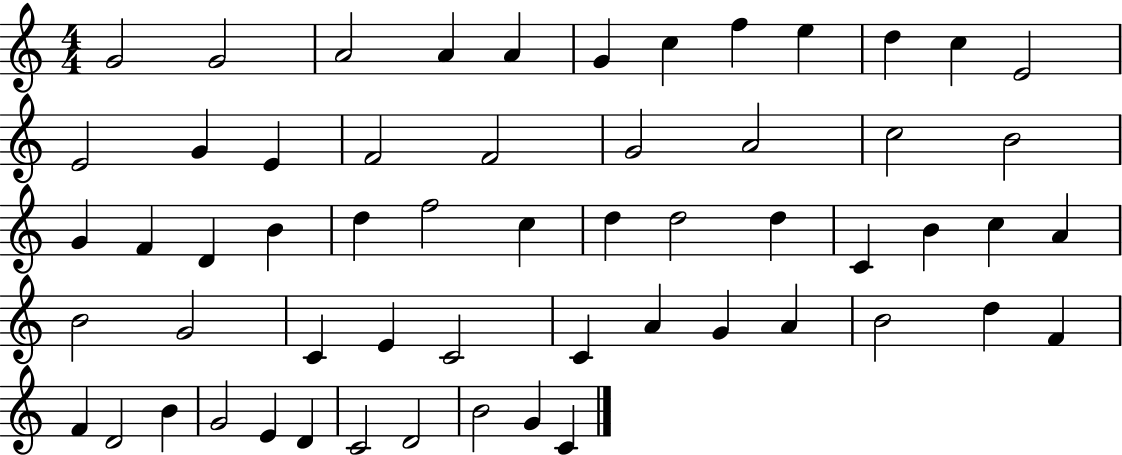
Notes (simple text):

G4/h G4/h A4/h A4/q A4/q G4/q C5/q F5/q E5/q D5/q C5/q E4/h E4/h G4/q E4/q F4/h F4/h G4/h A4/h C5/h B4/h G4/q F4/q D4/q B4/q D5/q F5/h C5/q D5/q D5/h D5/q C4/q B4/q C5/q A4/q B4/h G4/h C4/q E4/q C4/h C4/q A4/q G4/q A4/q B4/h D5/q F4/q F4/q D4/h B4/q G4/h E4/q D4/q C4/h D4/h B4/h G4/q C4/q